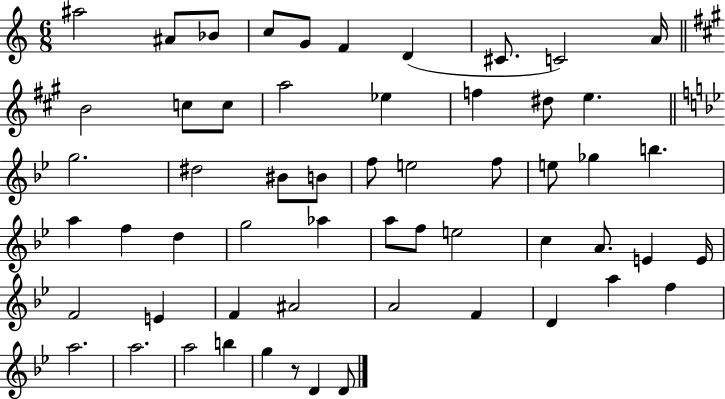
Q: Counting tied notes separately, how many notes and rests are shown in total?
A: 57